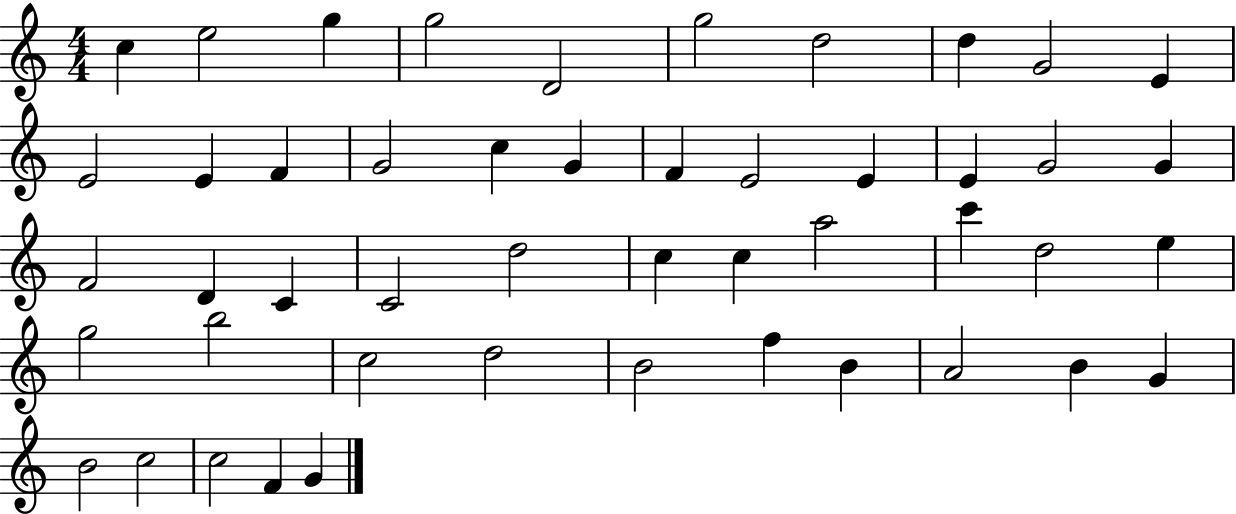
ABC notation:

X:1
T:
M:4/4
L:1/8
K:C
c2 e4 g2 | g4 D4 | g4 d4 | d2 G4 E2 |
E4 E2 F2 | G4 c2 G2 | F2 E4 E2 | E2 G4 G2 |
F4 D2 C2 | C4 d4 | c2 c2 a4 | c'2 d4 e2 |
g4 b4 | c4 d4 | B4 f2 B2 | A4 B2 G2 |
B4 c4 | c4 F2 G2 |]